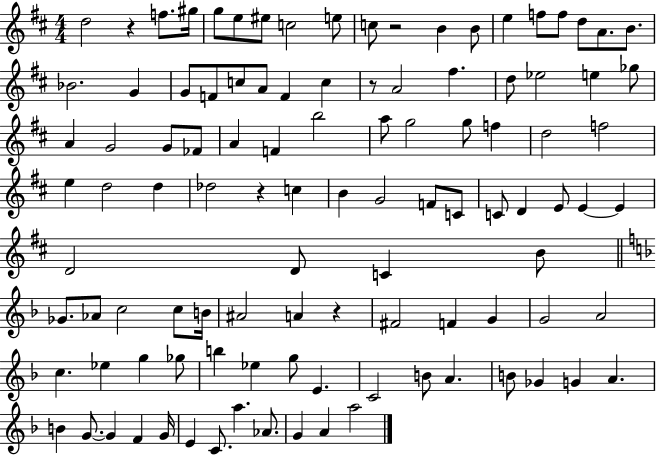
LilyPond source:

{
  \clef treble
  \numericTimeSignature
  \time 4/4
  \key d \major
  d''2 r4 f''8. gis''16 | g''8 e''8 eis''8 c''2 e''8 | c''8 r2 b'4 b'8 | e''4 f''8 f''8 d''8 a'8. b'8. | \break bes'2. g'4 | g'8 f'8 c''8 a'8 f'4 c''4 | r8 a'2 fis''4. | d''8 ees''2 e''4 ges''8 | \break a'4 g'2 g'8 fes'8 | a'4 f'4 b''2 | a''8 g''2 g''8 f''4 | d''2 f''2 | \break e''4 d''2 d''4 | des''2 r4 c''4 | b'4 g'2 f'8 c'8 | c'8 d'4 e'8 e'4~ e'4 | \break d'2 d'8 c'4 b'8 | \bar "||" \break \key f \major ges'8. aes'8 c''2 c''8 b'16 | ais'2 a'4 r4 | fis'2 f'4 g'4 | g'2 a'2 | \break c''4. ees''4 g''4 ges''8 | b''4 ees''4 g''8 e'4. | c'2 b'8 a'4. | b'8 ges'4 g'4 a'4. | \break b'4 g'8.~ g'4 f'4 g'16 | e'4 c'8. a''4. aes'8. | g'4 a'4 a''2 | \bar "|."
}